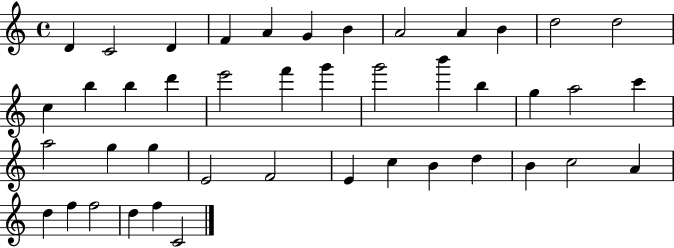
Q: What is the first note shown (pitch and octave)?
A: D4